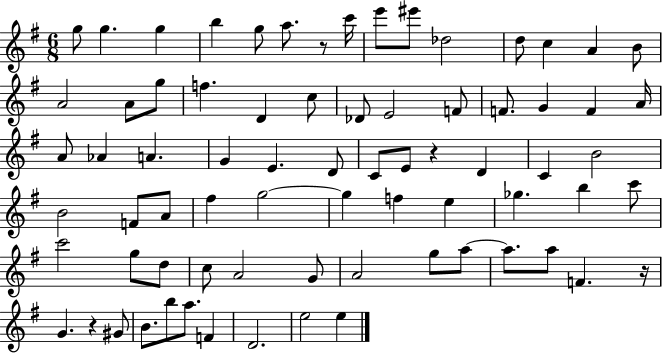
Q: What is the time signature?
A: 6/8